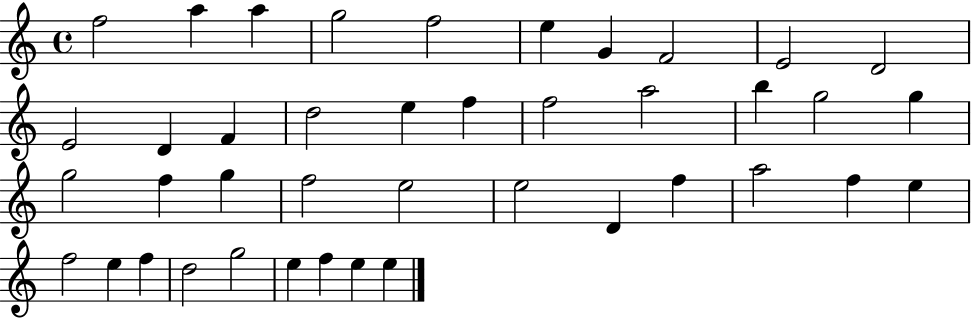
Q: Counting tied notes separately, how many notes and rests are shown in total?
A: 41